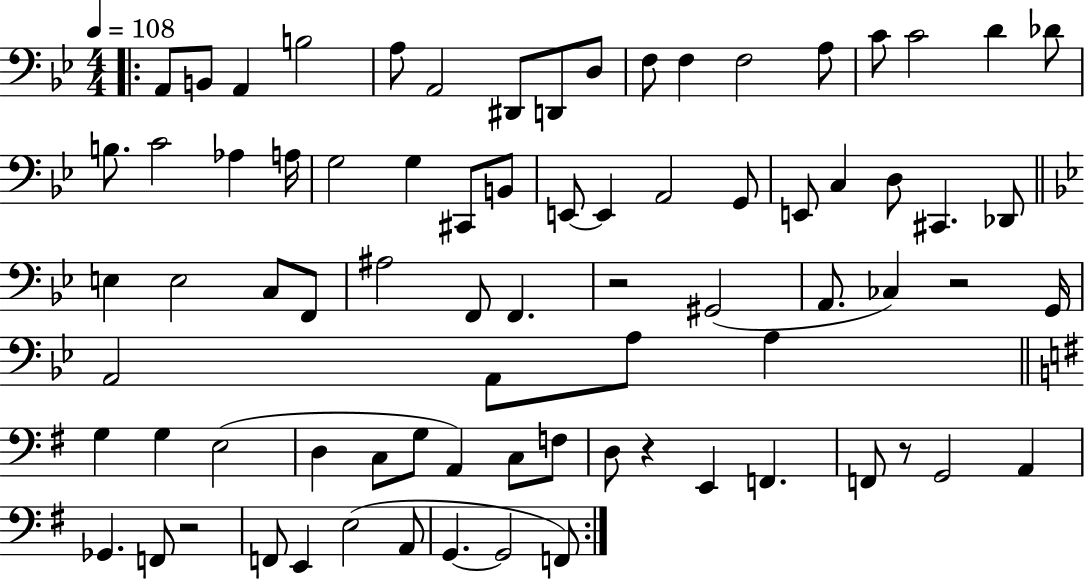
X:1
T:
M:4/4
L:1/8
Q:1/4=108
K:Bb clef=bass
|: A,, =B,, A,,2 =B,4 | A, A,,4 ^D,, =D,, =D, | F, F,2 F,4 A, | C C4 D2 _D |
=B,3/2 C4 _A,2 =A,/2 | G,4 G,2 ^C,, =B,, | =E,,- =E,,2 A,,4 G,, | =E,, C,2 D, ^C,,3 _D,, ||
K:Bb clef=bass
=E,2 =E,4 C, F,, | ^A,4 F,, F,,3 | z4 (^G,,4 | A,,3/2 _C,2) z4 G,,/2 |
A,,4 A,, A, A,2 ||
K:G clef=bass
G,2 G,2 (E,4 | D,2 C, G, A,,2) C, =F, | D, z2 E,,2 =F,,3 | =F,, z G,,4 A,,2 |
_G,,3 =F,, z4 | =F,, E,,2 (E,4 A,, | G,,3- G,,4 =F,,) :|